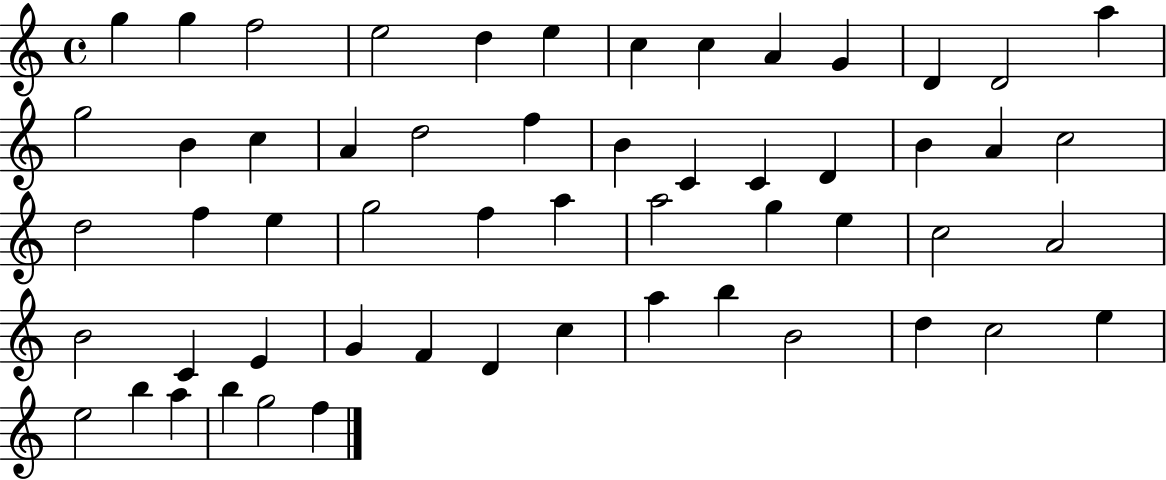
X:1
T:
M:C
L:1/8
K:C
g2 g2 f4 | e4 d2 e2 | c2 c2 A2 G2 | D2 D4 a2 |
g4 B2 c2 | A2 d4 f2 | B2 C2 C2 D2 | B2 A2 c4 |
d4 f2 e2 | g4 f2 a2 | a4 g2 e2 | c4 A4 |
B4 C2 E2 | G2 F2 D2 c2 | a2 b2 B4 | d2 c4 e2 |
e4 b2 a2 | b2 g4 f2 |]